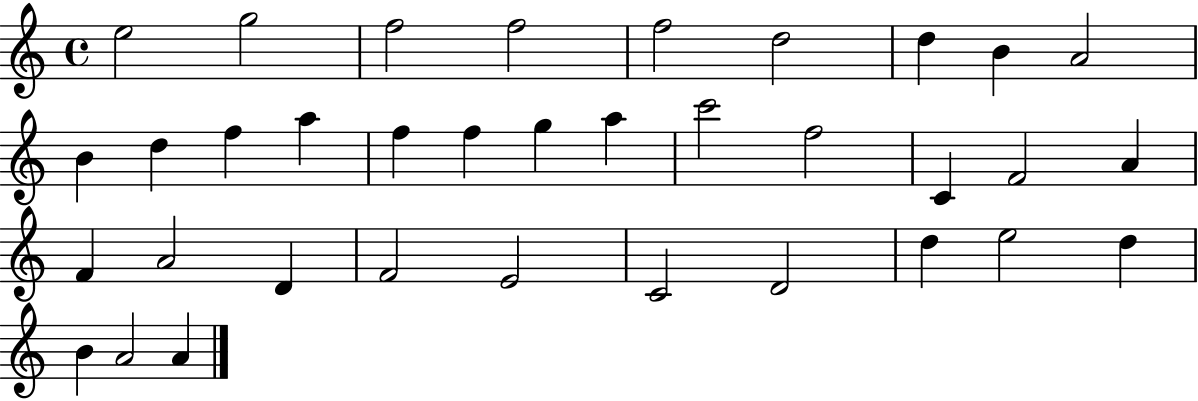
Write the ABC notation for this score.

X:1
T:
M:C
L:1/8
K:C
e4 g4 | f4 f4 | f4 d4 | d2 B2 A4 |
B2 d2 f2 a2 | f2 f2 g2 a2 | c'4 f4 | C2 F4 A2 |
F2 A4 D2 | F4 E4 | C4 D4 | d2 e4 d2 |
B2 A4 A2 |]